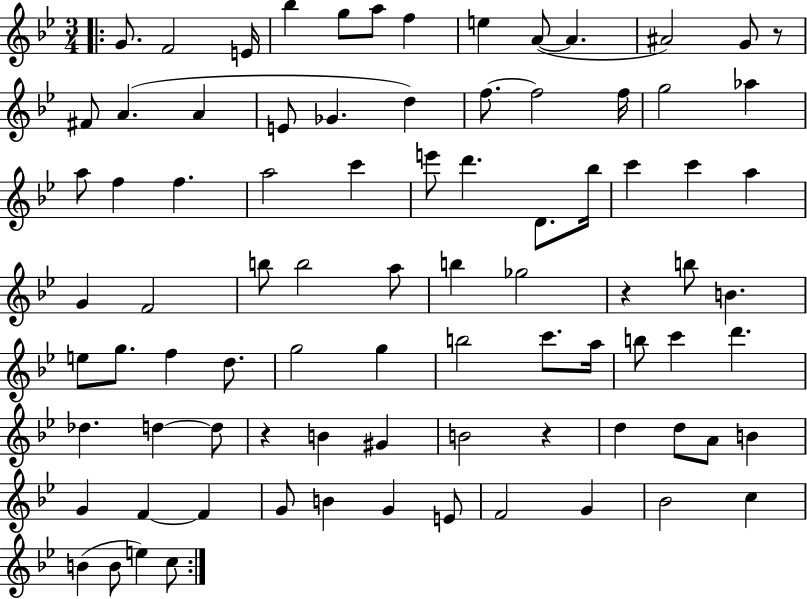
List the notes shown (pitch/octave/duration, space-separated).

G4/e. F4/h E4/s Bb5/q G5/e A5/e F5/q E5/q A4/e A4/q. A#4/h G4/e R/e F#4/e A4/q. A4/q E4/e Gb4/q. D5/q F5/e. F5/h F5/s G5/h Ab5/q A5/e F5/q F5/q. A5/h C6/q E6/e D6/q. D4/e. Bb5/s C6/q C6/q A5/q G4/q F4/h B5/e B5/h A5/e B5/q Gb5/h R/q B5/e B4/q. E5/e G5/e. F5/q D5/e. G5/h G5/q B5/h C6/e. A5/s B5/e C6/q D6/q. Db5/q. D5/q D5/e R/q B4/q G#4/q B4/h R/q D5/q D5/e A4/e B4/q G4/q F4/q F4/q G4/e B4/q G4/q E4/e F4/h G4/q Bb4/h C5/q B4/q B4/e E5/q C5/e